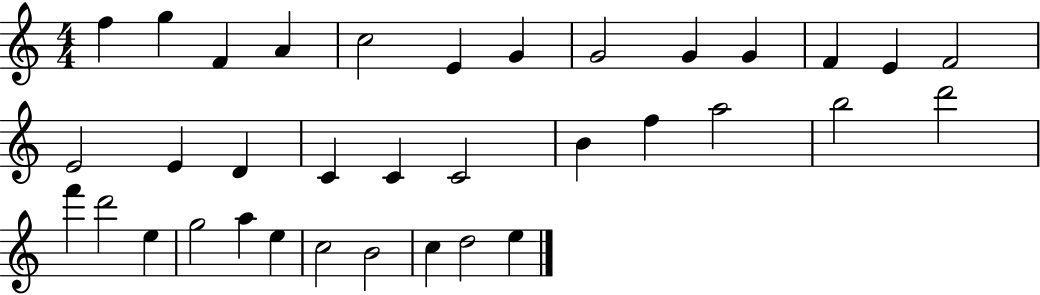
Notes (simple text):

F5/q G5/q F4/q A4/q C5/h E4/q G4/q G4/h G4/q G4/q F4/q E4/q F4/h E4/h E4/q D4/q C4/q C4/q C4/h B4/q F5/q A5/h B5/h D6/h F6/q D6/h E5/q G5/h A5/q E5/q C5/h B4/h C5/q D5/h E5/q